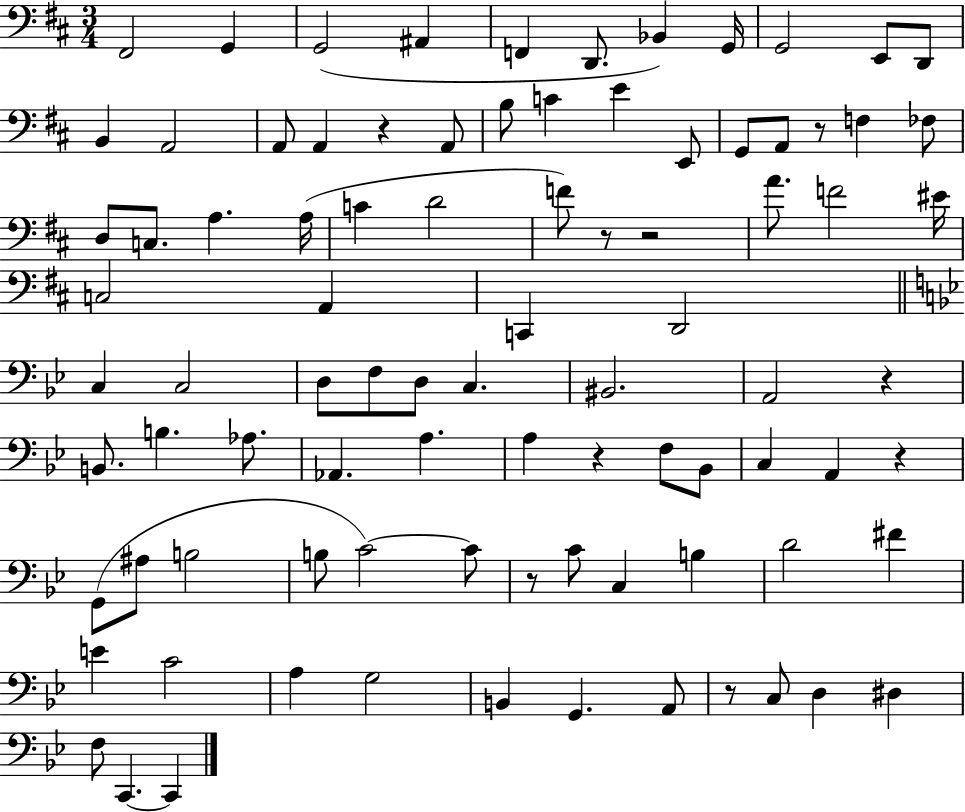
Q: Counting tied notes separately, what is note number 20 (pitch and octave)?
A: E2